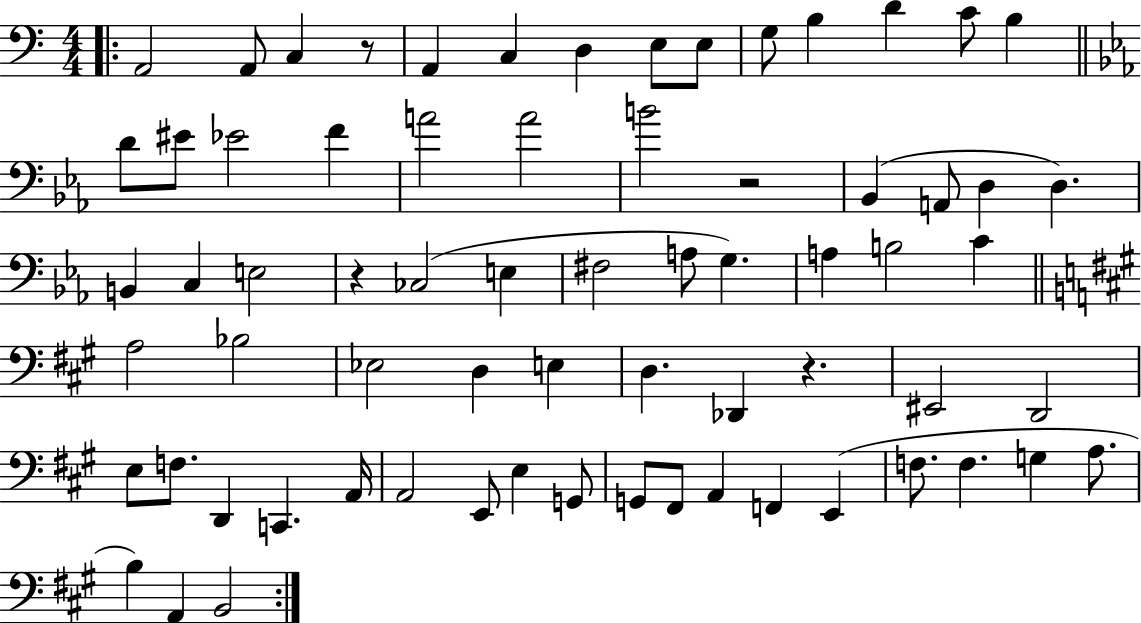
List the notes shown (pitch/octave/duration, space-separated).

A2/h A2/e C3/q R/e A2/q C3/q D3/q E3/e E3/e G3/e B3/q D4/q C4/e B3/q D4/e E#4/e Eb4/h F4/q A4/h A4/h B4/h R/h Bb2/q A2/e D3/q D3/q. B2/q C3/q E3/h R/q Cb3/h E3/q F#3/h A3/e G3/q. A3/q B3/h C4/q A3/h Bb3/h Eb3/h D3/q E3/q D3/q. Db2/q R/q. E#2/h D2/h E3/e F3/e. D2/q C2/q. A2/s A2/h E2/e E3/q G2/e G2/e F#2/e A2/q F2/q E2/q F3/e. F3/q. G3/q A3/e. B3/q A2/q B2/h